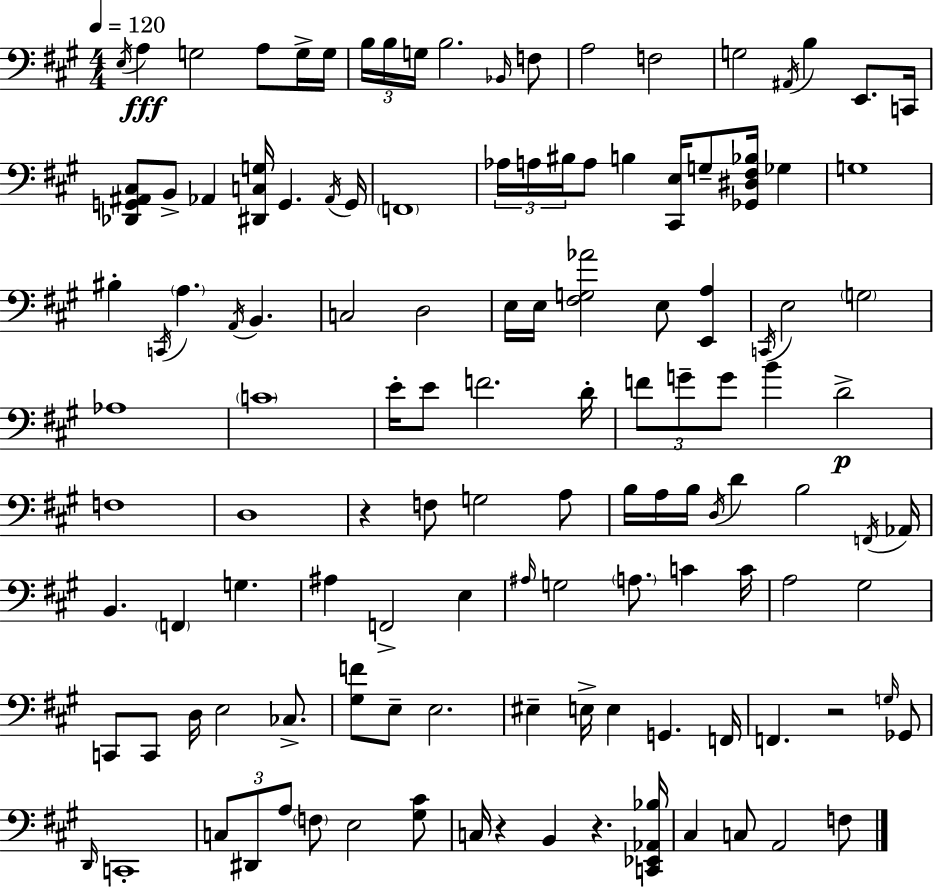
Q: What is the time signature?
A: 4/4